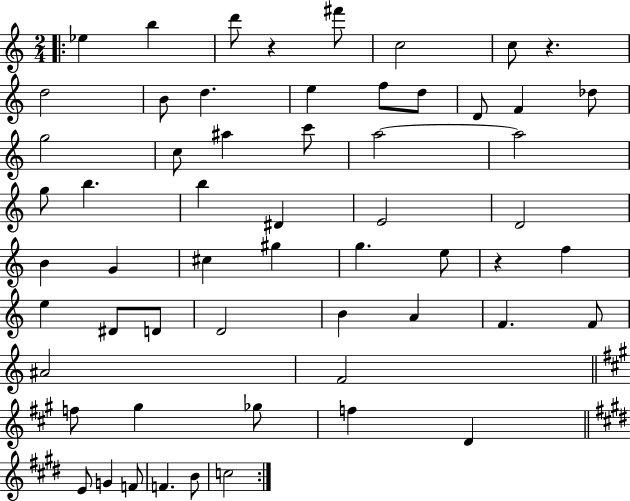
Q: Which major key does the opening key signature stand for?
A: C major